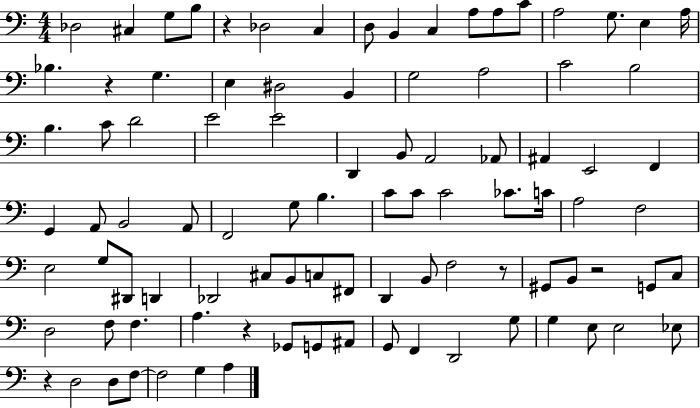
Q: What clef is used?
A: bass